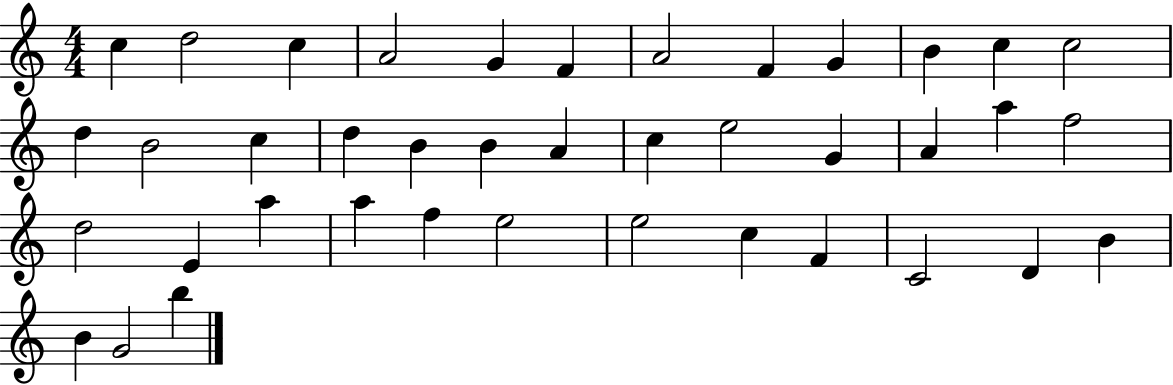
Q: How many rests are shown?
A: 0